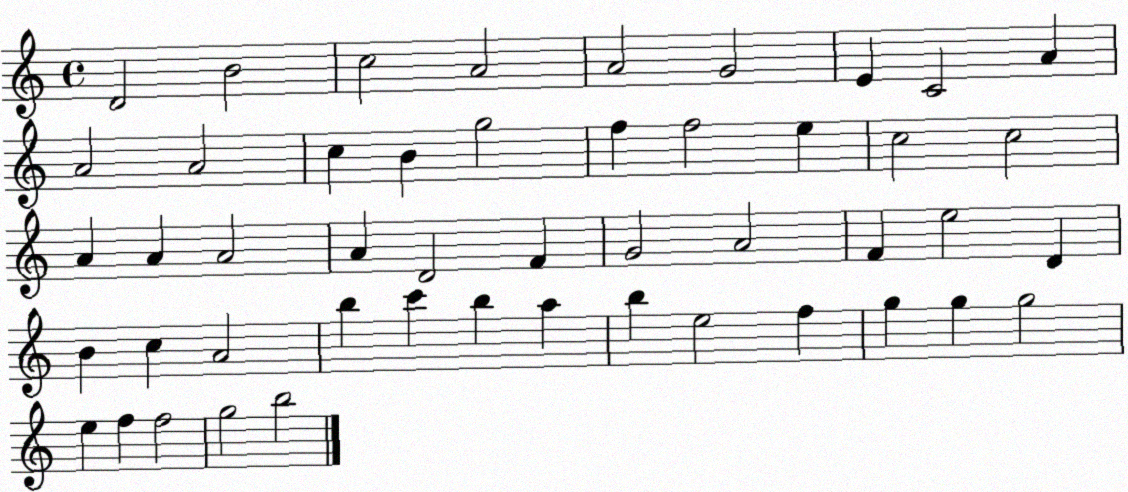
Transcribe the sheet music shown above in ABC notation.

X:1
T:
M:C
L:1/8
K:C
D4 B4 | c4 A4 | A4 G4 | E2 C4 A2 |
A4 A4 | c2 B2 g4 | f2 f4 e2 | c4 c4 |
A2 A2 A4 | A2 D4 F2 | G4 A4 | F2 e4 D2 |
B2 c2 A4 | b2 c'2 b2 a2 | b2 e4 f2 | g2 g2 g4 |
e2 f2 f4 | g4 b4 |]